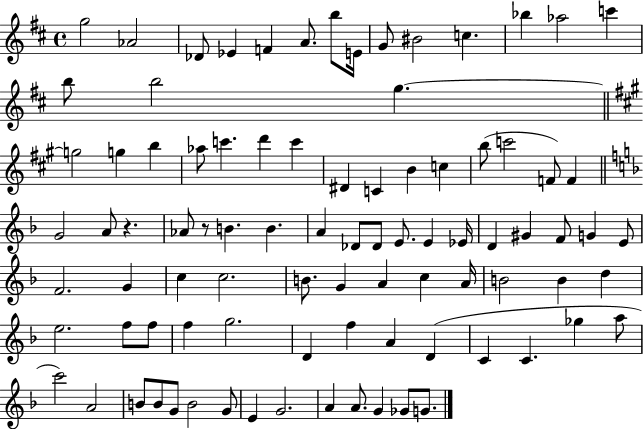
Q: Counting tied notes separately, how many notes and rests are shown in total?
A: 89